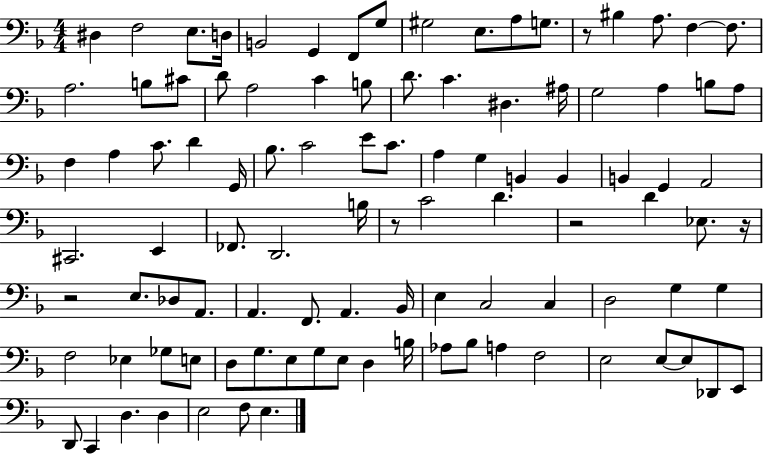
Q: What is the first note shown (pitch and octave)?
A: D#3